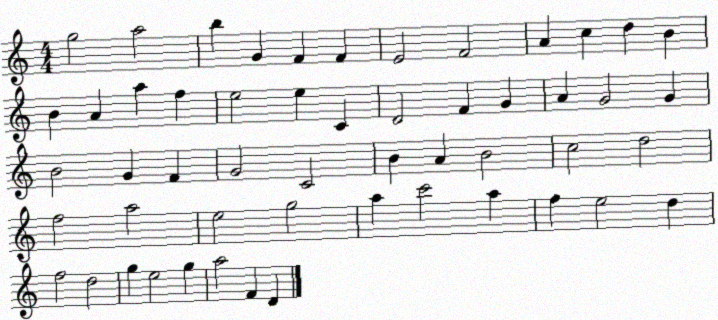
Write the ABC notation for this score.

X:1
T:
M:4/4
L:1/8
K:C
g4 a4 | b2 G2 F2 F2 | E4 F4 | A2 c2 d2 B2 |
B2 A2 a2 f2 | e4 e2 C2 | D4 F2 G2 | A2 G4 G2 |
B4 G2 F2 | G4 C4 | B2 A2 B4 | c4 d4 |
f4 a4 | e4 g4 | a2 c'4 a2 | f2 e4 d2 |
f4 d4 | g2 e4 g2 | a4 F2 D2 |]